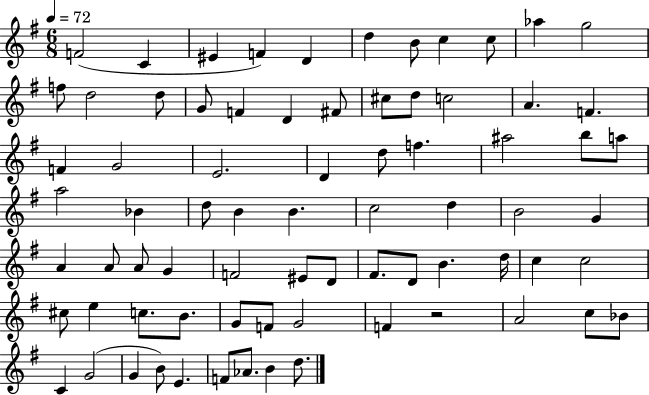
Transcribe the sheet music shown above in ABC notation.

X:1
T:
M:6/8
L:1/8
Q:1/4=72
K:G
(=F4 C2 | ^E2 =F2) D2 | d2 B c2 c | _a2 g4 |
=f d4 d | G =F2 D2 ^F | ^c d =c4 | A3 =F3 |
=F2 G4 | E6 | D2 d =f3 | ^a4 b =a |
a4 _B2 | d B2 B3 | c4 d2 | B4 G2 |
A2 A A G2 | =F4 ^E D | F3/2 D B3 d/2 | c2 c4 |
^c e2 =c3/2 B3/2 | G =F G4 | =F2 z4 | A4 c _B |
C2 (G4 | G2 B) E3 | =F _A3/2 B2 d3/2 |]